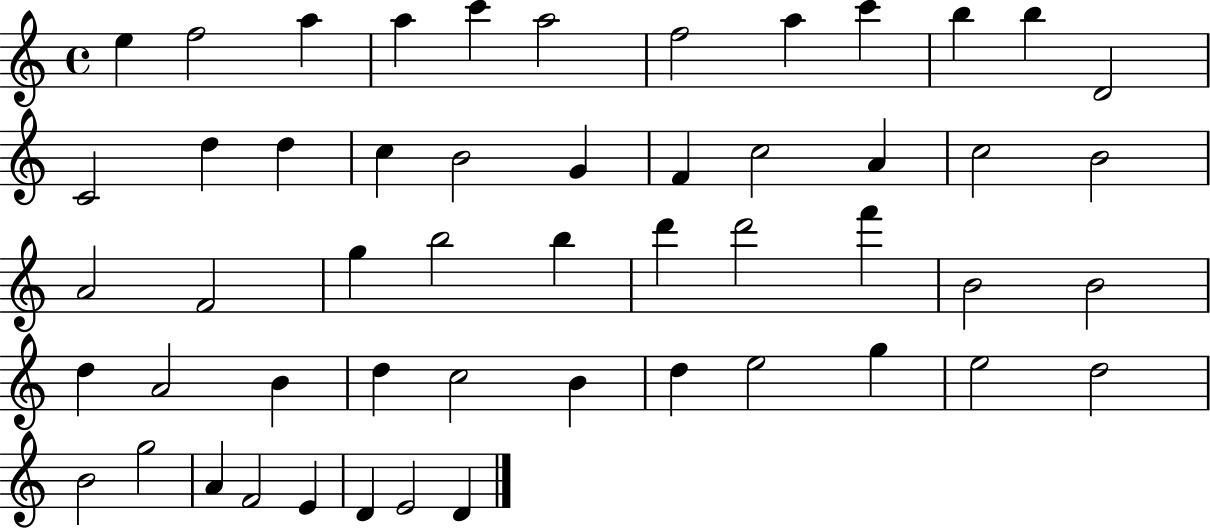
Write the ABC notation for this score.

X:1
T:
M:C
L:1/8
K:C
e2 f4 a2 | a2 c'2 a4 | f4 a2 c'2 | b2 b2 D4 |
C4 d2 d2 | c2 B4 G2 | F2 c4 A2 | c4 B4 |
A4 F4 | g2 b4 b2 | d'2 d'4 f'2 | B4 B4 |
d2 A4 B2 | d2 c4 B2 | d2 e4 g2 | e4 d4 |
B4 g4 | A2 F4 E2 | D2 E4 D2 |]